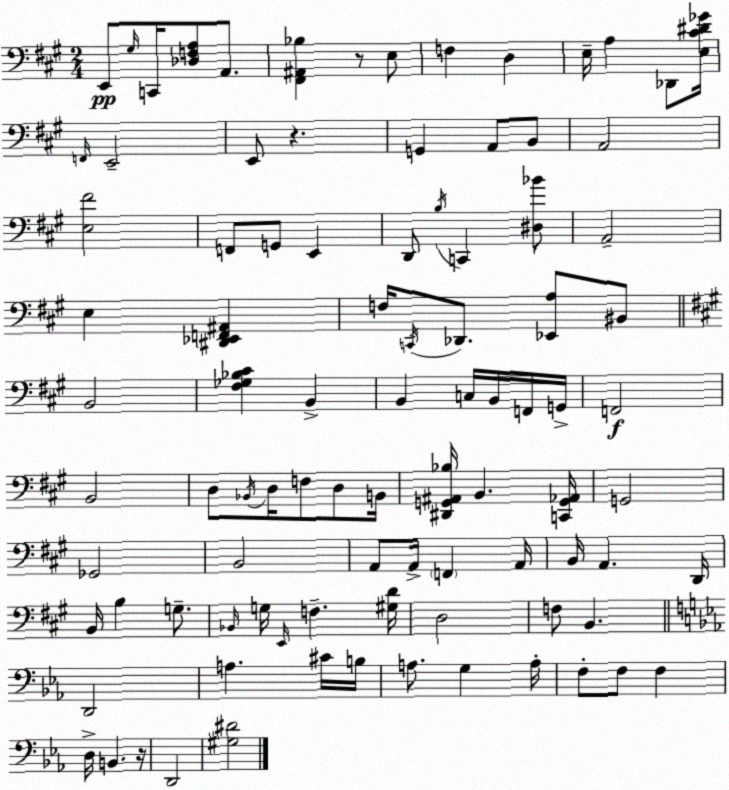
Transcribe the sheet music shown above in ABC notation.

X:1
T:
M:2/4
L:1/8
K:A clef=bass
!pp!E,, {G,/2} =C,,/2 [_D,=F,A,] A,,3/2 | [F,,^A,,_B,]2 z E, | =F,2 D,2 | !tenuto!E,/2 A,2 _D,, [E,C^D_G]/2 |
{=F,,/2} !tenuto!E,,4 | E,, z3 | =G,,2 A,, B,, | A,,4 |
[E,F]4 | =F,, =G,, E,,2 | D,, {/B,/2} =C,,2 [^D,_B] | !tenuto!A,,4 |
E,2 [^D,,_E,,=F,,^A,,]2 | =F,/2 {/=C,,/2} _D,,3/2 [_E,,A,] ^B,, ||
K:A clef=bass
B,,4 | [F,_G,_B,C]2 !accent!=B,,2 | B,,2 =C,/2 B,,/2 =F,,/2 !accent!=G,,/2 | !f!=F,,4 |
B,,4 | D, {/_B,,/2} D,/2 =F, D, =B,,/2 | [^D,,=G,,^A,,_B,]/2 =B,,3 [=C,,=G,,_A,,]/2 | =G,,4 |
_G,,4 | B,,4 | A,, !accent!A,,/2 =F,,2 A,,/2 | B,,/2 A,,3 D,,/2 |
B,,/2 B,2 !tenuto!=G,3/2 | {_B,,/2} =G,/2 {E,,/2} !tenuto!=F,3 [^G,D]/2 | D,4 | =F, B,,3 ||
K:Cm clef=bass
D,,4 | =A,3 ^C/2 =B,/2 | =A,3/2 G,2 .=A,/2 | .F, F, F,2 |
!accent!D,/2 =B,,3 z/2 | D,,4 | [^G,^D]4 |]